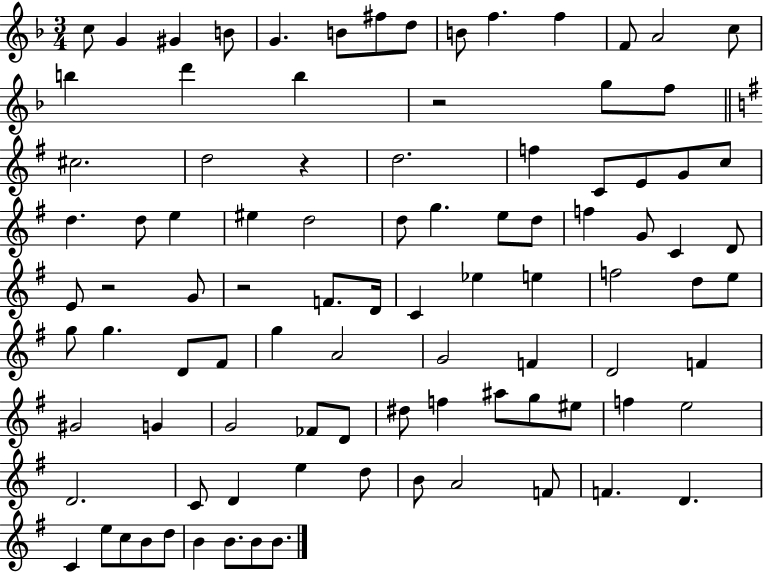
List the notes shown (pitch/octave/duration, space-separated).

C5/e G4/q G#4/q B4/e G4/q. B4/e F#5/e D5/e B4/e F5/q. F5/q F4/e A4/h C5/e B5/q D6/q B5/q R/h G5/e F5/e C#5/h. D5/h R/q D5/h. F5/q C4/e E4/e G4/e C5/e D5/q. D5/e E5/q E#5/q D5/h D5/e G5/q. E5/e D5/e F5/q G4/e C4/q D4/e E4/e R/h G4/e R/h F4/e. D4/s C4/q Eb5/q E5/q F5/h D5/e E5/e G5/e G5/q. D4/e F#4/e G5/q A4/h G4/h F4/q D4/h F4/q G#4/h G4/q G4/h Fb4/e D4/e D#5/e F5/q A#5/e G5/e E#5/e F5/q E5/h D4/h. C4/e D4/q E5/q D5/e B4/e A4/h F4/e F4/q. D4/q. C4/q E5/e C5/e B4/e D5/e B4/q B4/e. B4/e B4/e.